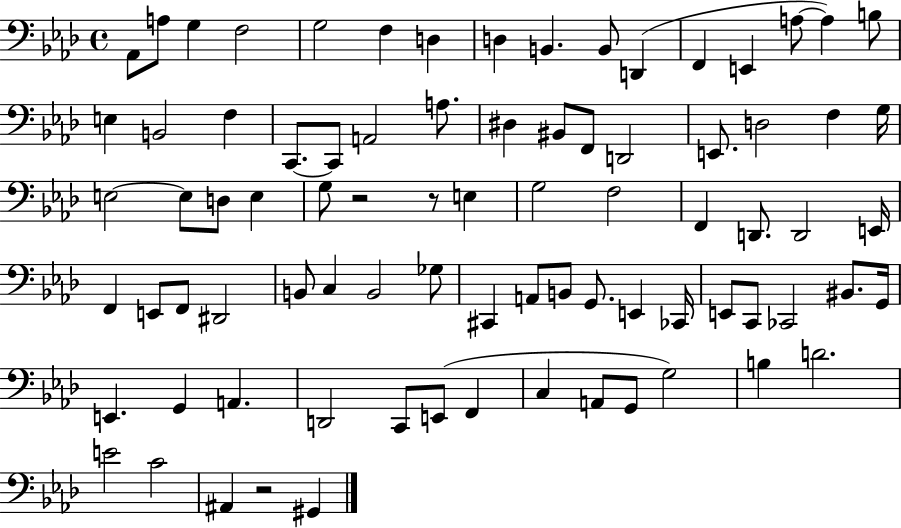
{
  \clef bass
  \time 4/4
  \defaultTimeSignature
  \key aes \major
  aes,8 a8 g4 f2 | g2 f4 d4 | d4 b,4. b,8 d,4( | f,4 e,4 a8~ a4) b8 | \break e4 b,2 f4 | c,8.~ c,8 a,2 a8. | dis4 bis,8 f,8 d,2 | e,8. d2 f4 g16 | \break e2~ e8 d8 e4 | g8 r2 r8 e4 | g2 f2 | f,4 d,8. d,2 e,16 | \break f,4 e,8 f,8 dis,2 | b,8 c4 b,2 ges8 | cis,4 a,8 b,8 g,8. e,4 ces,16 | e,8 c,8 ces,2 bis,8. g,16 | \break e,4. g,4 a,4. | d,2 c,8 e,8( f,4 | c4 a,8 g,8 g2) | b4 d'2. | \break e'2 c'2 | ais,4 r2 gis,4 | \bar "|."
}